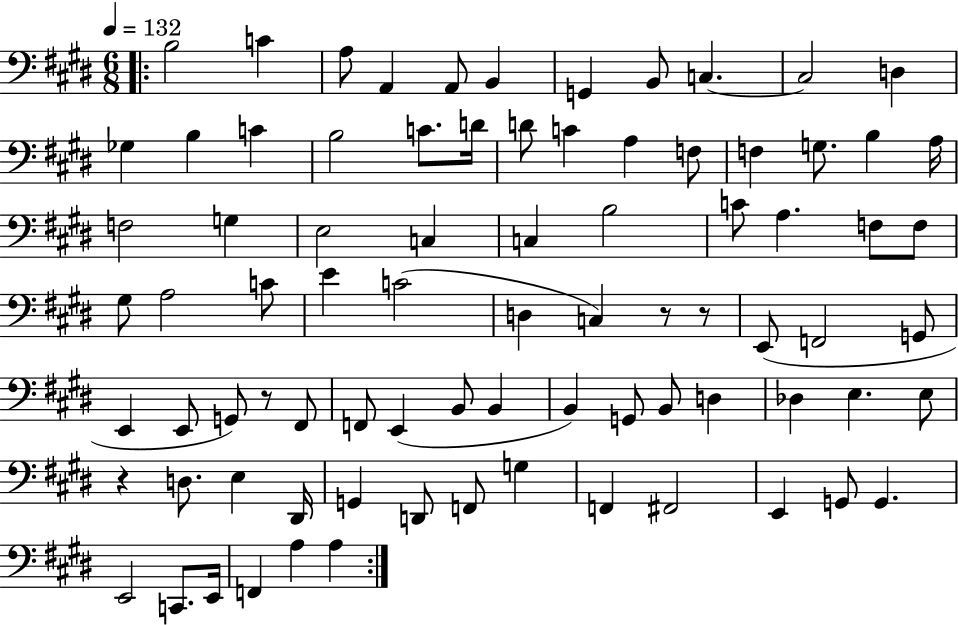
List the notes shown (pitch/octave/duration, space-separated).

B3/h C4/q A3/e A2/q A2/e B2/q G2/q B2/e C3/q. C3/h D3/q Gb3/q B3/q C4/q B3/h C4/e. D4/s D4/e C4/q A3/q F3/e F3/q G3/e. B3/q A3/s F3/h G3/q E3/h C3/q C3/q B3/h C4/e A3/q. F3/e F3/e G#3/e A3/h C4/e E4/q C4/h D3/q C3/q R/e R/e E2/e F2/h G2/e E2/q E2/e G2/e R/e F#2/e F2/e E2/q B2/e B2/q B2/q G2/e B2/e D3/q Db3/q E3/q. E3/e R/q D3/e. E3/q D#2/s G2/q D2/e F2/e G3/q F2/q F#2/h E2/q G2/e G2/q. E2/h C2/e. E2/s F2/q A3/q A3/q